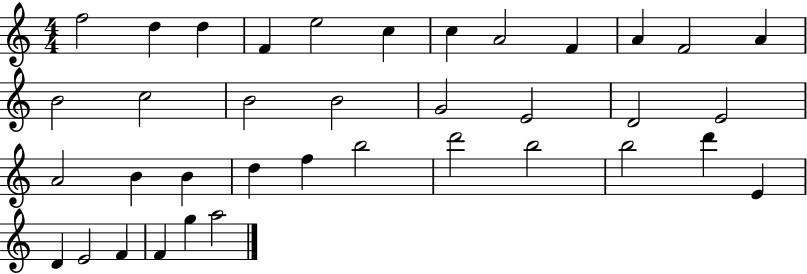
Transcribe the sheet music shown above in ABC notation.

X:1
T:
M:4/4
L:1/8
K:C
f4 d2 d2 | F2 e4 c2 | c2 A4 F2 | A2 F4 A2 |
B4 c4 | B4 B4 | G4 E4 | D4 E4 |
A4 B2 B2 | d2 f2 b4 | d'4 b4 | b4 d'2 E2 |
D2 E4 F2 | F2 g2 a4 |]